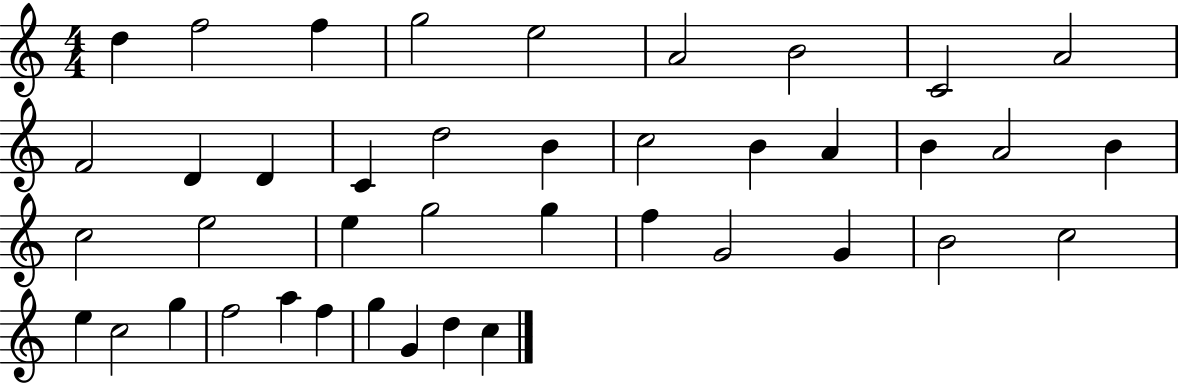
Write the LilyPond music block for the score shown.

{
  \clef treble
  \numericTimeSignature
  \time 4/4
  \key c \major
  d''4 f''2 f''4 | g''2 e''2 | a'2 b'2 | c'2 a'2 | \break f'2 d'4 d'4 | c'4 d''2 b'4 | c''2 b'4 a'4 | b'4 a'2 b'4 | \break c''2 e''2 | e''4 g''2 g''4 | f''4 g'2 g'4 | b'2 c''2 | \break e''4 c''2 g''4 | f''2 a''4 f''4 | g''4 g'4 d''4 c''4 | \bar "|."
}